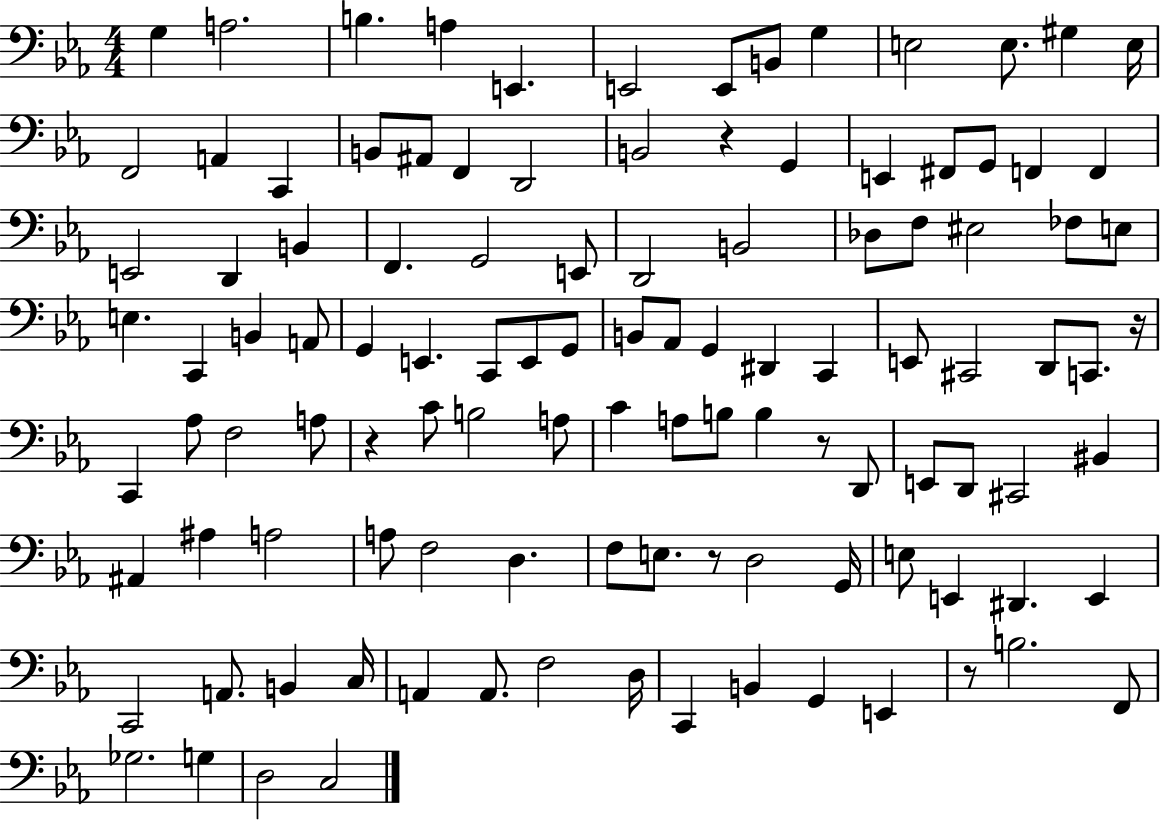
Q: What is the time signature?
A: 4/4